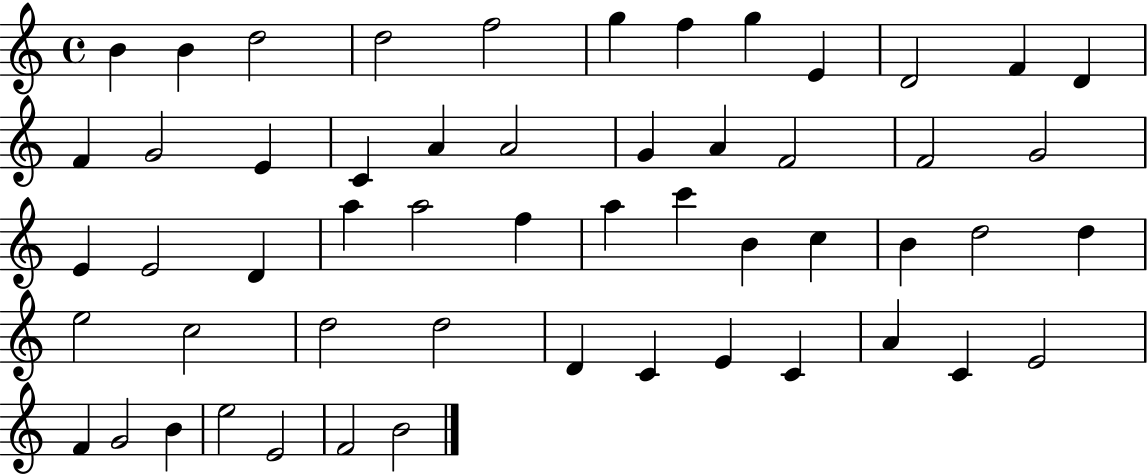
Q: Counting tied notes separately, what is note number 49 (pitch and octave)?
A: G4